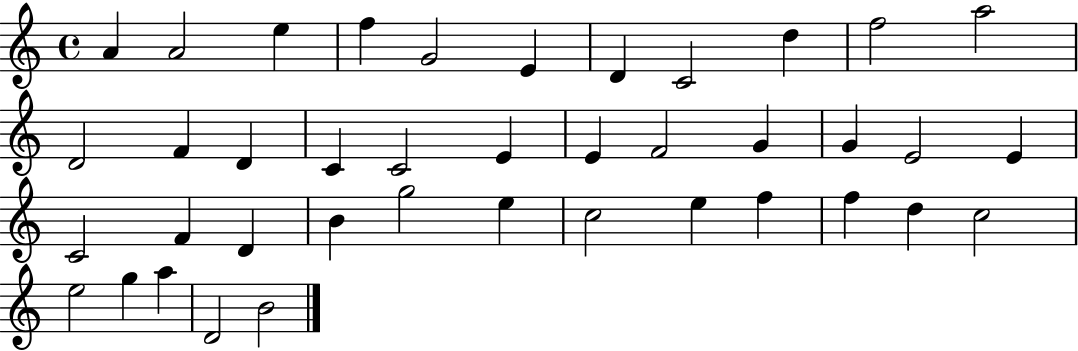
X:1
T:
M:C
L:1/8
K:C
A2 A4 e2 | f2 G4 E2 | D2 C4 d2 | f4 a4 |
D4 F2 D2 | C2 C4 E2 | E2 F4 G2 | G2 E4 E2 |
C4 F2 D2 | B2 g4 e2 | c4 e2 f2 | f2 d2 c4 |
e4 g2 a2 | D4 B4 |]